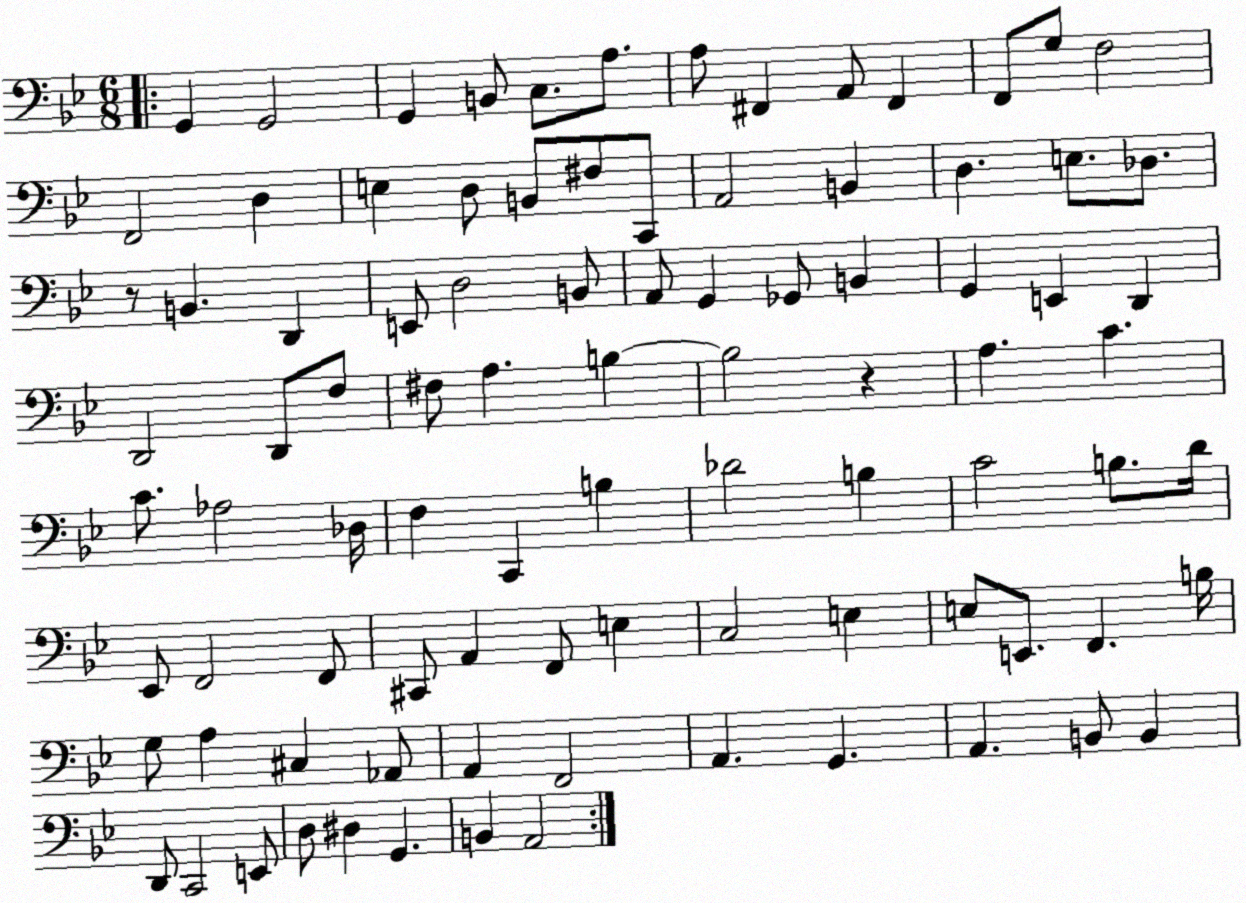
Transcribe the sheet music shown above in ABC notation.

X:1
T:
M:6/8
L:1/8
K:Bb clef=bass
|: G,,2 G,,4 | G,,2 =B,, C,3/2 A,3/2 | A, ^F,,2 A,, ^F,,2 | F,, G, F,4 |
F,,4 D,2 | =E,2 D, =B,, ^F, C,, | A,,4 =B,,2 | D,3 =E,3/2 _D,3/2 |
z =B,,3 D,,2 | =E,, D,4 =B,, | A,, G,,2 _G,, =B,,2 | G,,2 =E,,2 D,,2 |
D,,4 D,, F, | ^F, A,3 =B,2- | =B,4 z2 | A,3 C3 |
C3/2 _A,4 _D,/2 | F,2 C,,2 =B,2 | _D4 =B,2 | C4 =B,3/2 D/2 |
E,, F,,4 F,, | ^C,, A,,2 F,, =E,2 | C,4 =E,2 | =E, =E,,3/2 F,,3 =B,/2 |
G, A,2 ^C,2 _A,, | A,,2 F,,4 | A,,3 G,,3 | A,,3 =B,, =B,,2 |
D,, C,,4 =E,, | D, ^D,2 G,,3 | =B,,2 A,,4 :|